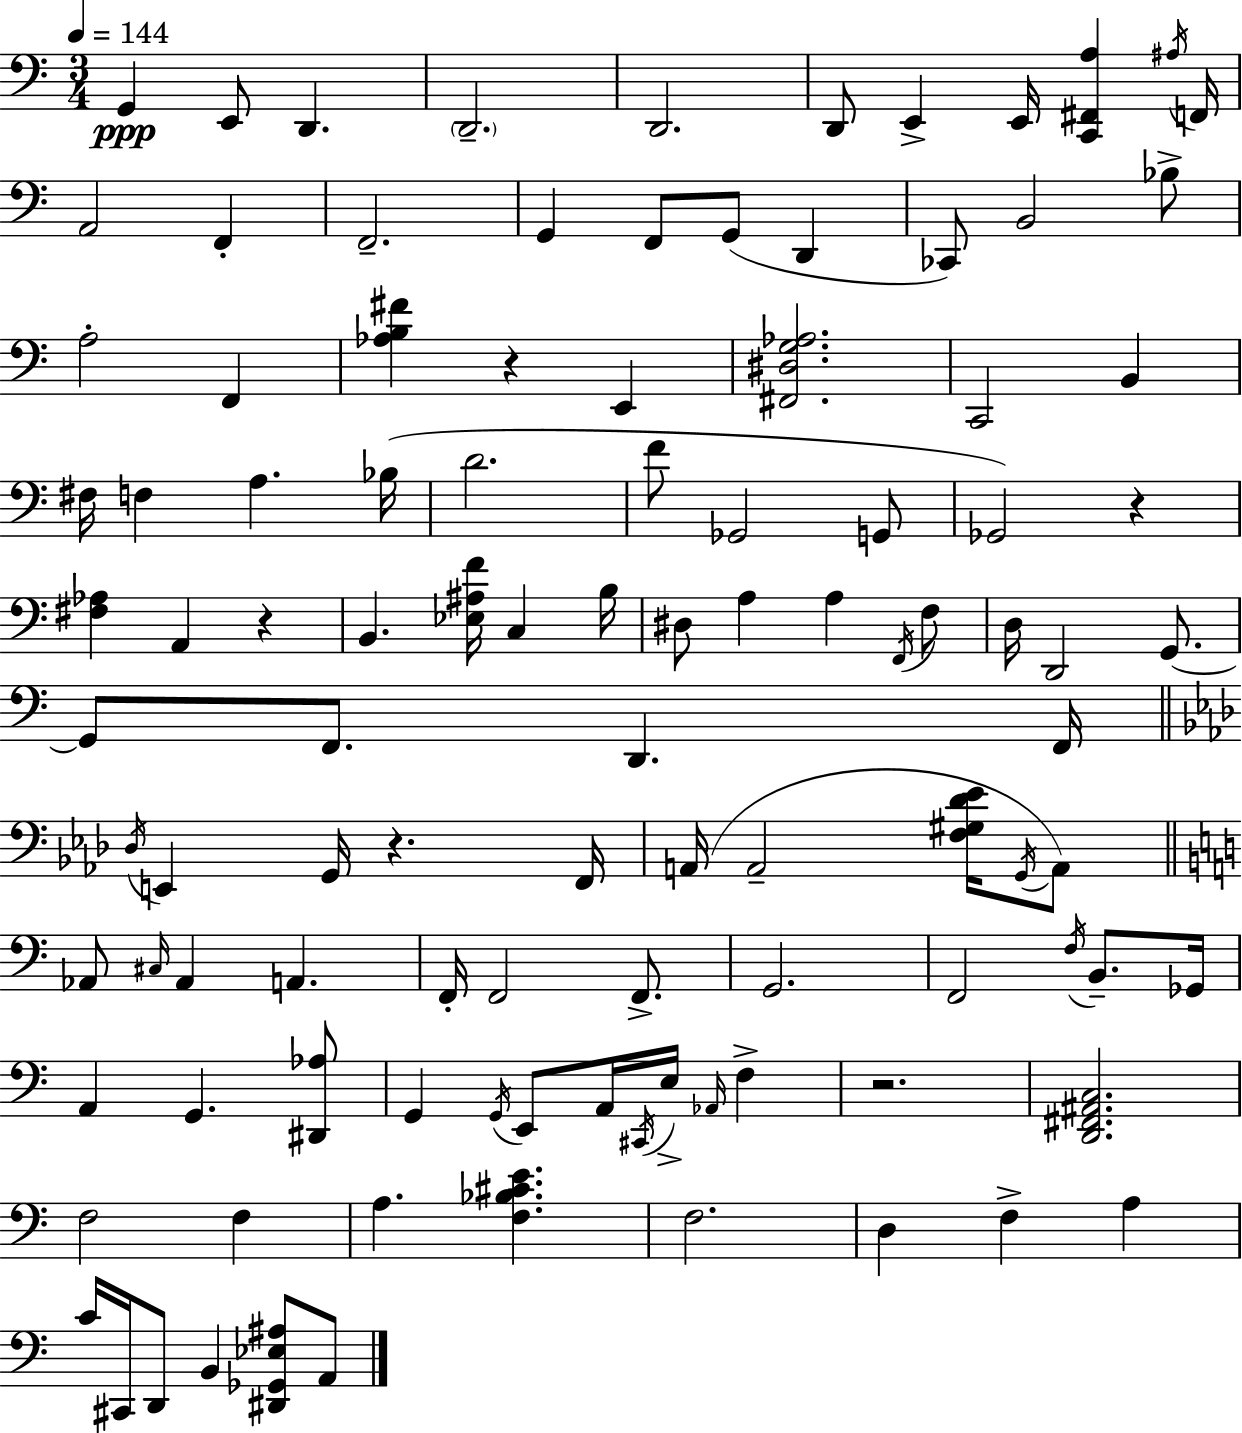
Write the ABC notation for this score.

X:1
T:
M:3/4
L:1/8
Q:1/4=144
K:C clef=bass
!ppp!G,,2 E,, D,,3 | !tenuto!D,,6 | D,,6 | D,, !accent!E,,2 E,,/2 [C,,^F,,A,]2 {/^A,/2} =F,,/2 |
A,,4 .F,,2 | !tenuto!F,,6 | G,,2 F,, (G,, D,,2 | _C,,) B,,4 !accent!_B, |
.A,4 F,,2 | [_A,B,^F]2 z2 E,,2 | [^F,,^D,G,_A,]6 | C,,4 B,,2 |
^F,/2 =F,2 A,3 (_B,/2 | D6 | F _G,,4 =G,, | _G,,4) z2 |
[^F,_A,]2 =A,,2 z2 | B,,3 [_E,^A,F]/2 C,2 B,/2 | ^D, A,2 A,2 {/F,,/2} F, | D,/2 D,,4 G,,3/2- |
G,, F,,3/2 D,,3 F,,/2 ||
K:Ab clef=bass
{/D,/2} =E,,2 G,,/2 z3 F,,/2 | (=A,,/2 !tenuto!=A,,4 [F,^G,DE]/2 {/=G,,/2} =A,,) ||
K:C clef=bass
_A,, {^C,/2} _A,,2 =A,,3 | .F,,/2 F,,4 !accent!F,,3/2 | G,,6 | F,,4 {/F,/2} !tenuto!B,,3/2 _G,,/2 |
A,,2 G,,3 [^D,,_A,] | G,,2 {/G,,/2} E,, A,,/2 {/^C,,/2} !accent!E,/2 {_A,,/2} !accent!F,2 | z6 | [D,,^F,,^A,,C,]6 |
F,4 F,2 | A,3 [F,_B,^CE]3 | F,6 | D,2 !accent!F,2 A,2 |
C/2 ^C,,/2 D,, B,,2 [^D,,_G,,_E,^A,] =A,, |]